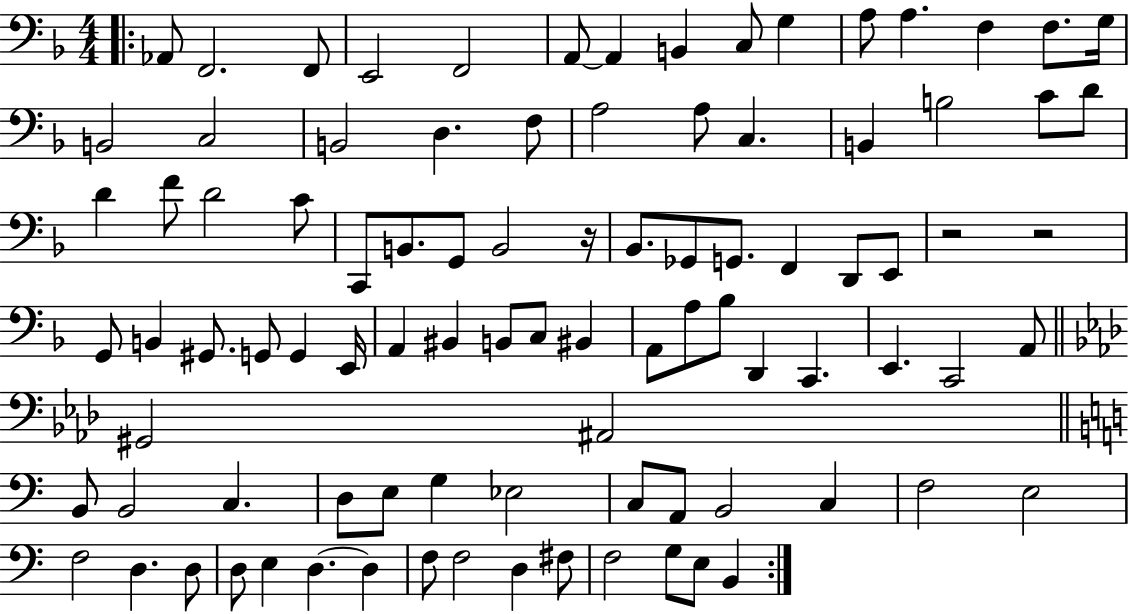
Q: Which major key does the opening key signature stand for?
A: F major